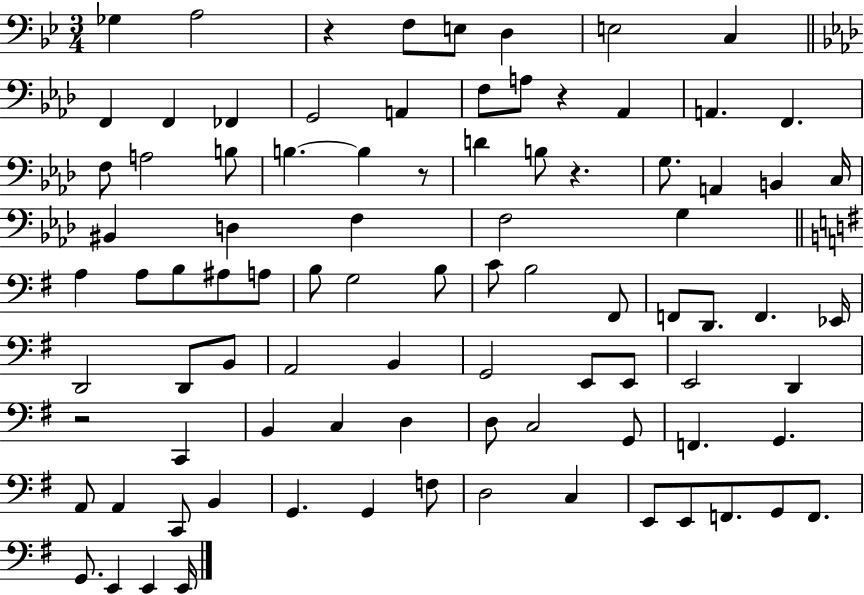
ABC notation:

X:1
T:
M:3/4
L:1/8
K:Bb clef=bass
_G,2 A,4 | z2 F, =E, D,2 | =E,4 C,2 ||
K:Fm clef=bass
F,,2 F,,2 _F,,2 | G,,4 =A,,2 | F, =A, z2 _A,,2 | =A,,3 F,,3 |
F, =A,4 =B, | =B,3- =B,2 z | =D2 =B, z3 | G,3/2 =A,,2 =B,,2 C,/2 |
^B,,2 =D,2 F,2 | F,4 G,2 ||
K:G clef=bass
A,2 A, B, ^A, =A, | B, G,4 B, | C B,4 F,, | =F,, D,,3/2 =F,,3 _E,,/2 |
D,,4 D,, B,, | A,,4 B,,2 | G,,4 E,, E,, | E,,4 D,,2 |
z4 C,,2 | B,,2 C,2 D,2 | D, C,4 G,, | =F,,3 G,,3 |
A,, A,,2 C,, B,,2 | G,,3 G,,2 =F, | D,4 C,2 | E,, E,, =F,,3/2 G,, =F,,3/2 |
G,,3/2 E,,2 E,,2 E,,/2 |]